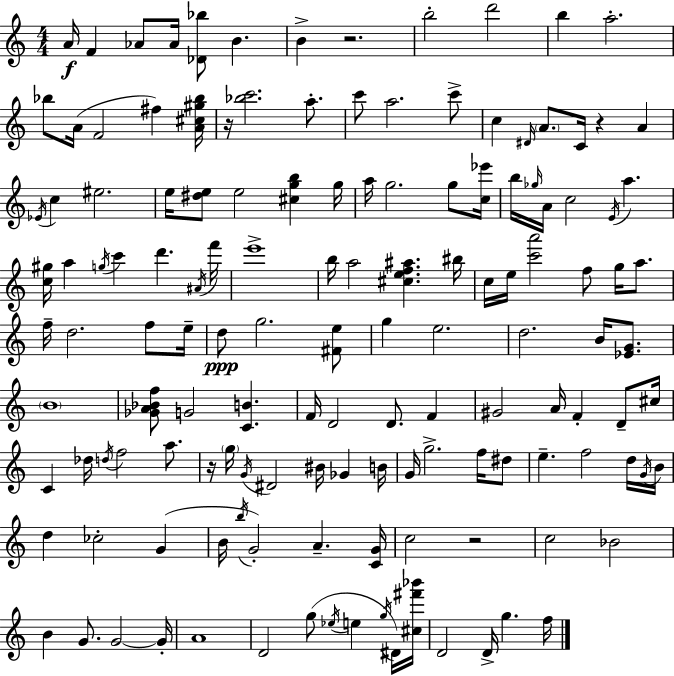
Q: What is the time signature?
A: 4/4